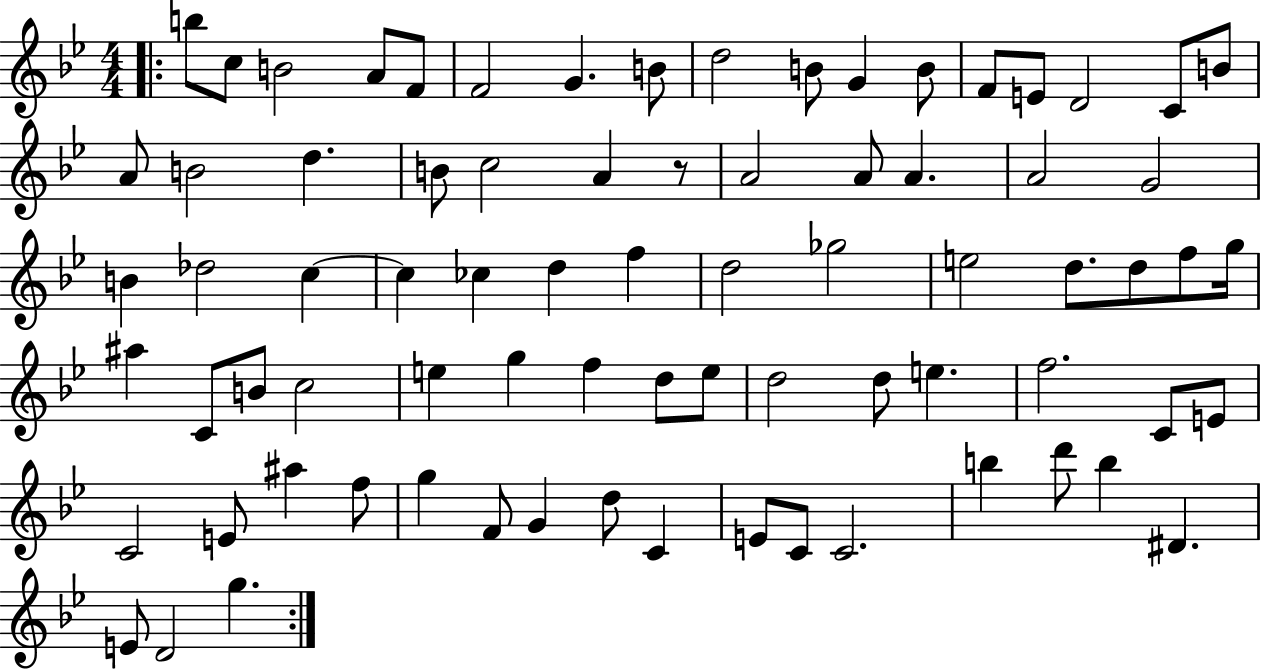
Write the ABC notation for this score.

X:1
T:
M:4/4
L:1/8
K:Bb
|: =b c =B4 A F | F4 G3 =B | d4 =B G2 =B | F =E D4 C =B |
A =B4 d3 | =B c4 A2 z | A4 A A3 | A4 G4 |
=B2 _d4 c2- | c2 _c2 d2 f2 | d4 _g4 | =e4 d3/2 d f g/2 |
^a2 C =B c4 | =e2 g2 f2 d =e | d4 d =e3 | f6 C =E |
C4 =E ^a2 f | g2 F G2 d C2 | =E C C6 | =b2 d' =b2 ^D3 |
=E D4 g3 :|